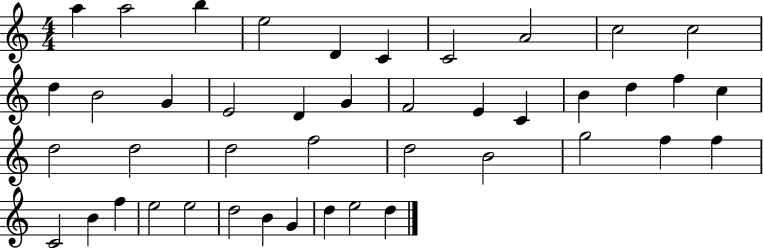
A5/q A5/h B5/q E5/h D4/q C4/q C4/h A4/h C5/h C5/h D5/q B4/h G4/q E4/h D4/q G4/q F4/h E4/q C4/q B4/q D5/q F5/q C5/q D5/h D5/h D5/h F5/h D5/h B4/h G5/h F5/q F5/q C4/h B4/q F5/q E5/h E5/h D5/h B4/q G4/q D5/q E5/h D5/q